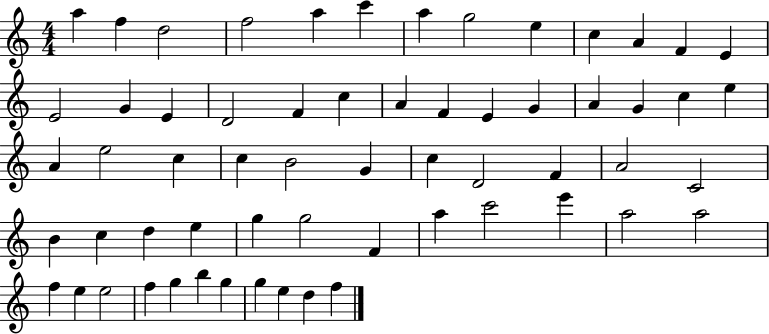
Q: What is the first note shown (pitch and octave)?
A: A5